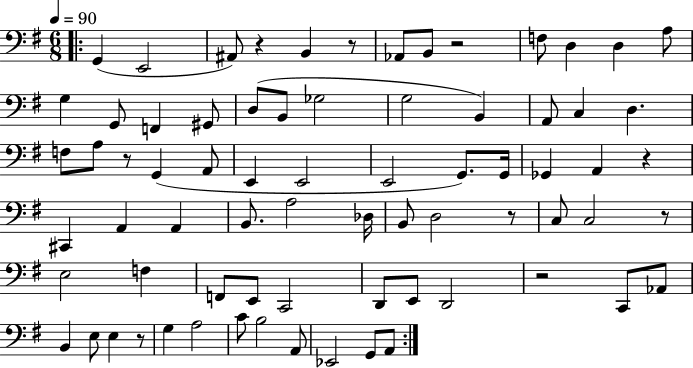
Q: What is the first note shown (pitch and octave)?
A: G2